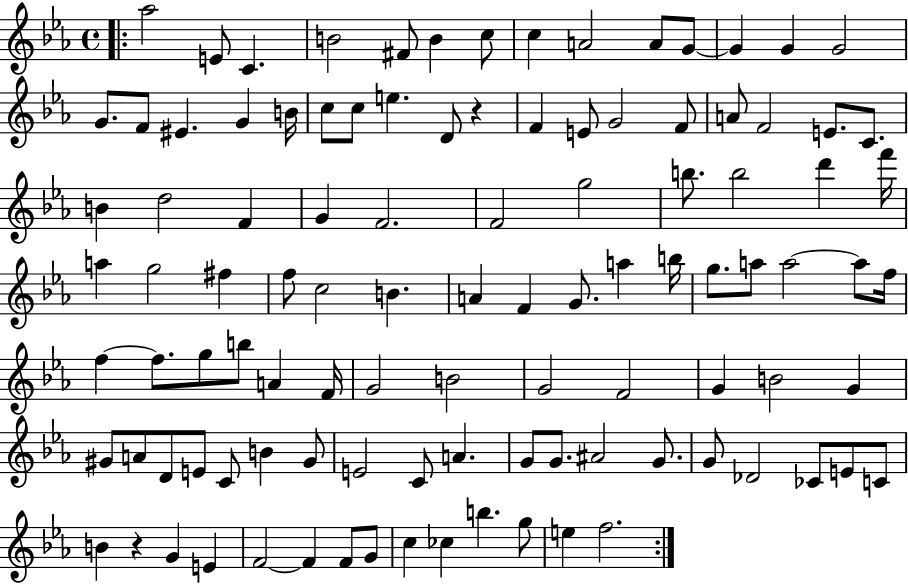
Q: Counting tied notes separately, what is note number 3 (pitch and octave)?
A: C4